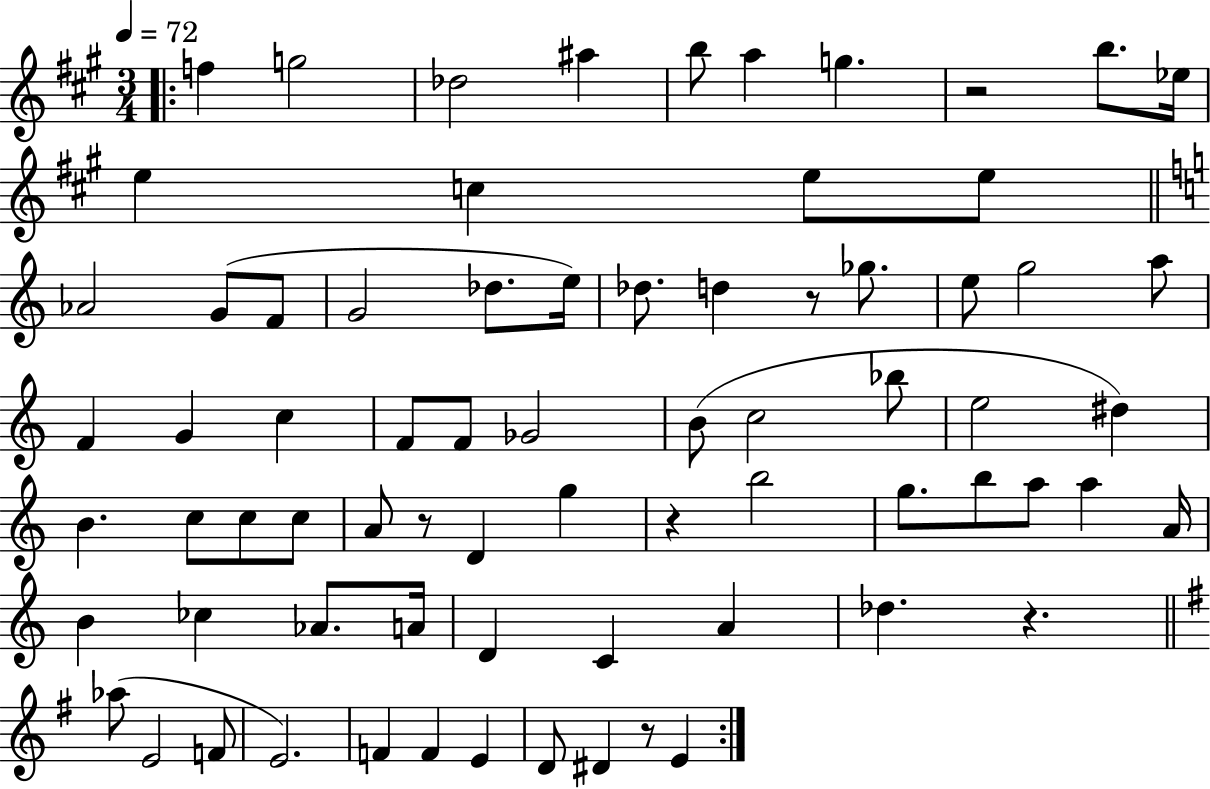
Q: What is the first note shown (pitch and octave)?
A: F5